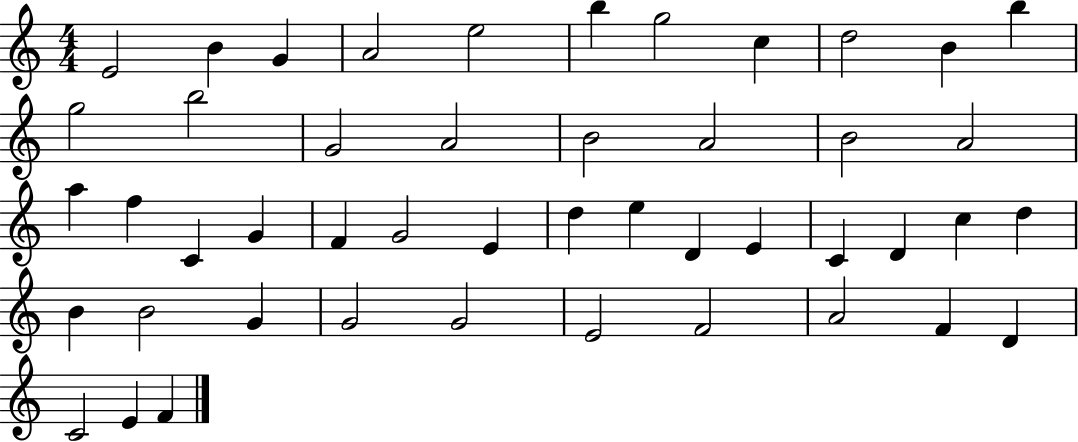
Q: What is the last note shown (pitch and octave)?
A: F4